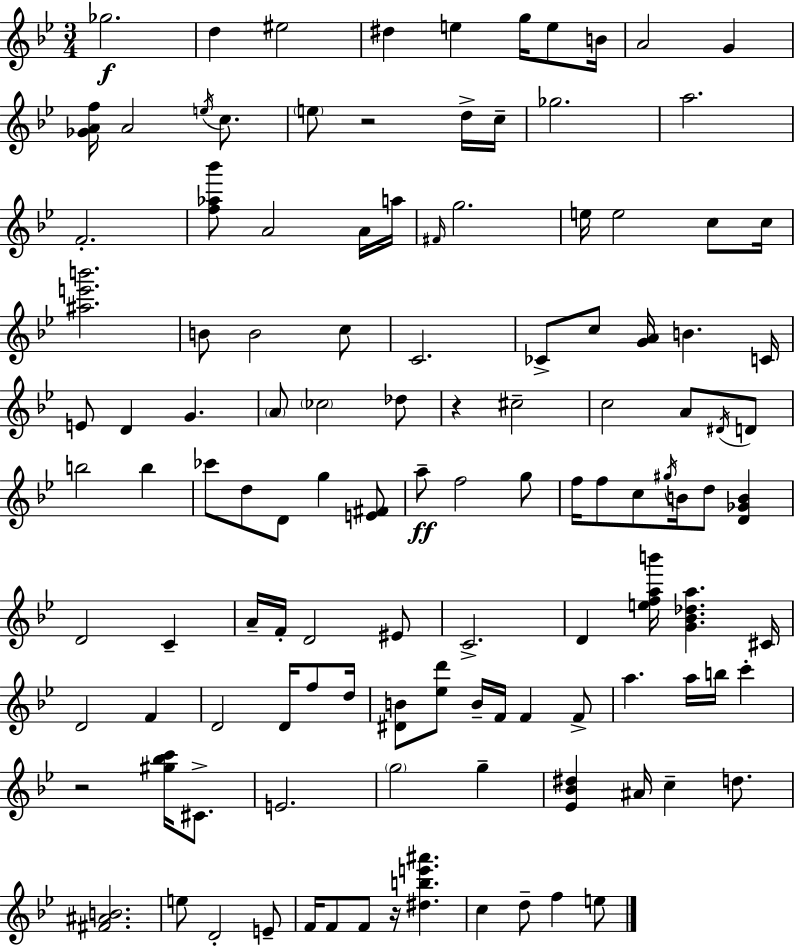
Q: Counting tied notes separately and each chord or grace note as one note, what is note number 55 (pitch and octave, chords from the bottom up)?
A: D5